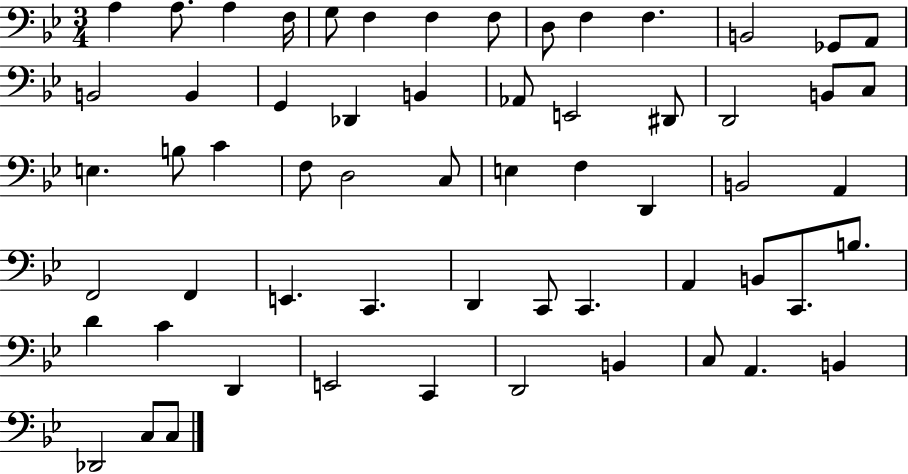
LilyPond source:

{
  \clef bass
  \numericTimeSignature
  \time 3/4
  \key bes \major
  a4 a8. a4 f16 | g8 f4 f4 f8 | d8 f4 f4. | b,2 ges,8 a,8 | \break b,2 b,4 | g,4 des,4 b,4 | aes,8 e,2 dis,8 | d,2 b,8 c8 | \break e4. b8 c'4 | f8 d2 c8 | e4 f4 d,4 | b,2 a,4 | \break f,2 f,4 | e,4. c,4. | d,4 c,8 c,4. | a,4 b,8 c,8. b8. | \break d'4 c'4 d,4 | e,2 c,4 | d,2 b,4 | c8 a,4. b,4 | \break des,2 c8 c8 | \bar "|."
}